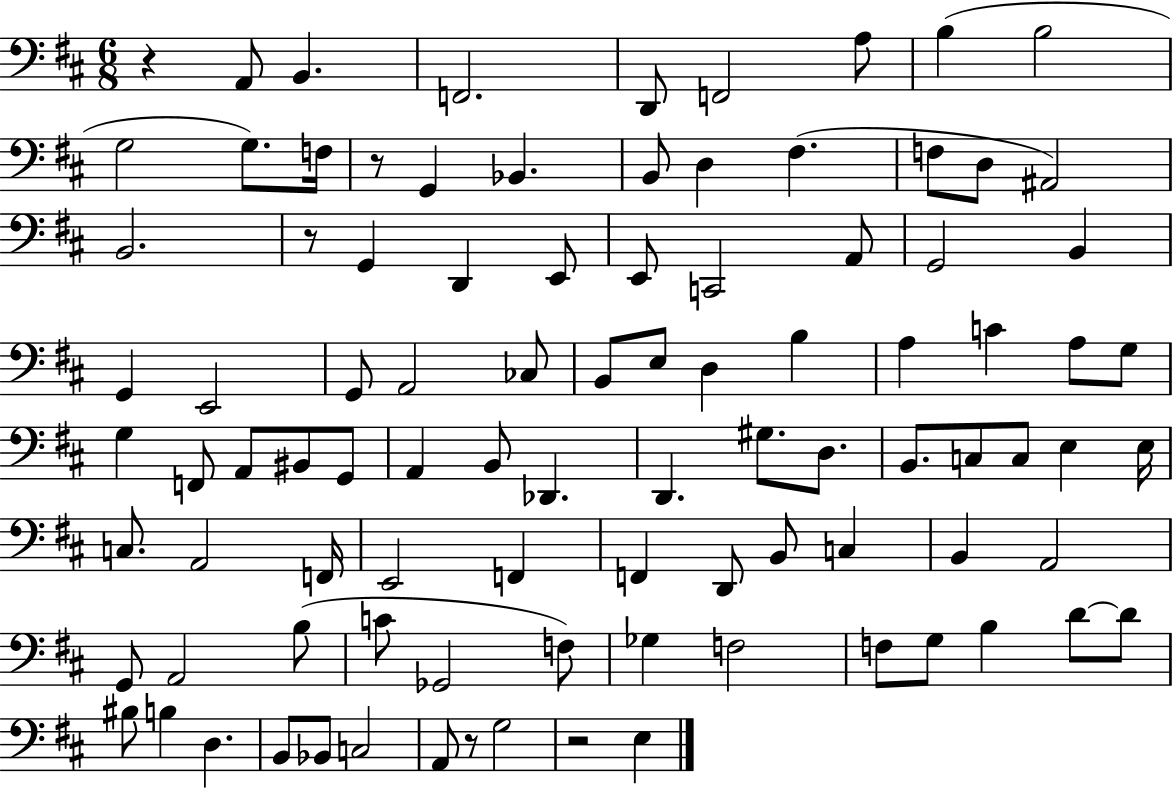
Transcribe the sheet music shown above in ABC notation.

X:1
T:
M:6/8
L:1/8
K:D clef=bass
z2 A,, B,,3 | =F,,6 | D,, =F,,4 A, | (B,2 B,4 |
G,4 G,3/2) =F,/2 | z G,,2 _B,,3 | B,, D,2 (F,3 | =F, D, ^A,,4) |
B,,6 | z G,,2 D,,2 E,, | E,, =C,,4 A,, | G,,4 B,,2 |
G,,2 E,,4 | G,, A,,4 _C, | B,, E, D,2 B,2 | A,2 =C2 A, G, |
G,2 =F,, A,, ^B,, G,, | A,,2 B,, _D,,3 | D,,3 ^G,3/2 D,3/2 | B,,3/2 =C, =C, E,2 E,/2 |
=C,3/2 A,,4 =F,,/2 | E,,4 =F,,2 | =F,,2 D,, B,, =C,2 | B,,2 A,,4 |
G,, A,,4 (B, | =C _G,,4 =F,) | _G,2 =F,4 | =F, G, B,2 D- D |
^B, =B,2 D,3 | B,, _B,, =C,4 | A,, z G,4 | z4 E,2 |]